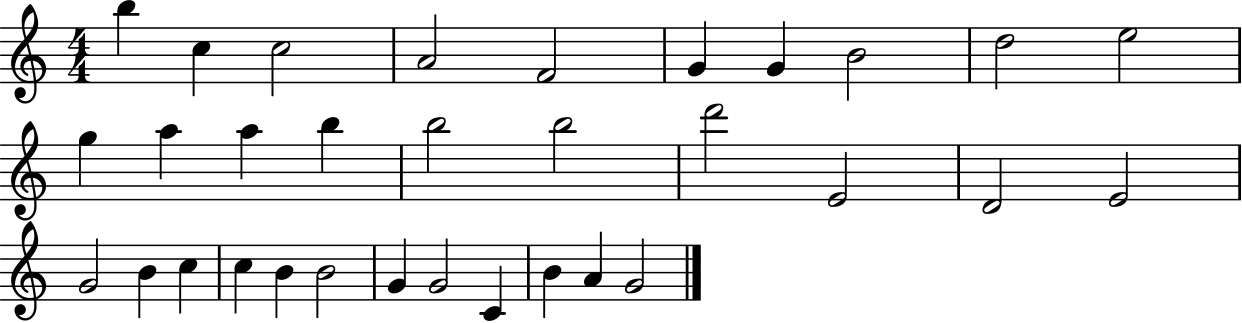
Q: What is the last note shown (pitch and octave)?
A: G4